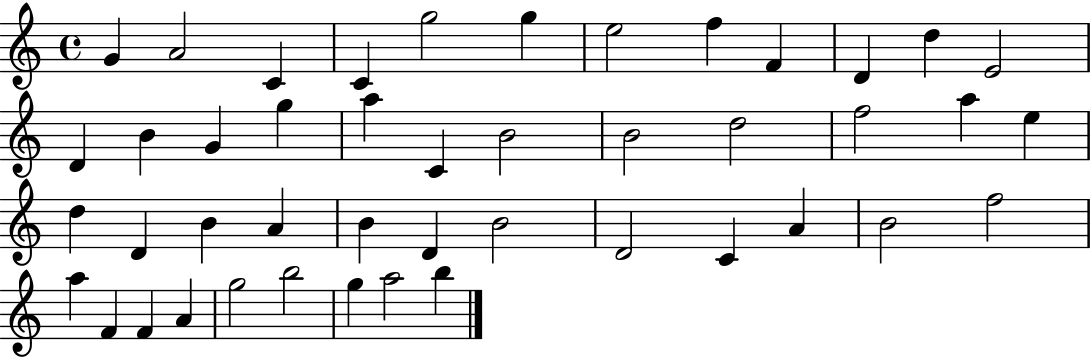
G4/q A4/h C4/q C4/q G5/h G5/q E5/h F5/q F4/q D4/q D5/q E4/h D4/q B4/q G4/q G5/q A5/q C4/q B4/h B4/h D5/h F5/h A5/q E5/q D5/q D4/q B4/q A4/q B4/q D4/q B4/h D4/h C4/q A4/q B4/h F5/h A5/q F4/q F4/q A4/q G5/h B5/h G5/q A5/h B5/q